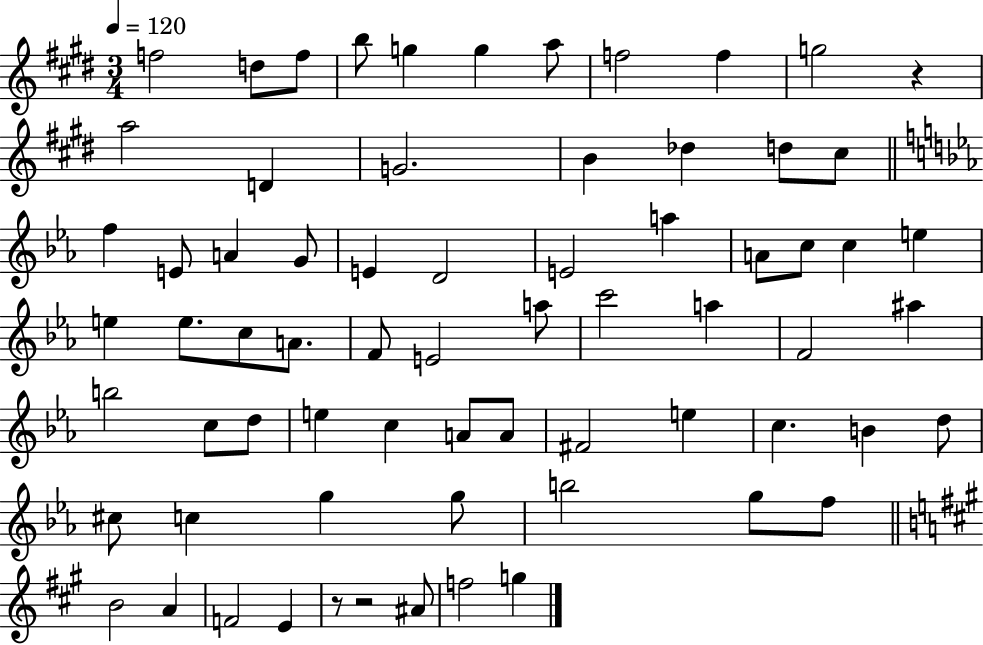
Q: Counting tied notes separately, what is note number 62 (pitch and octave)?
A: F4